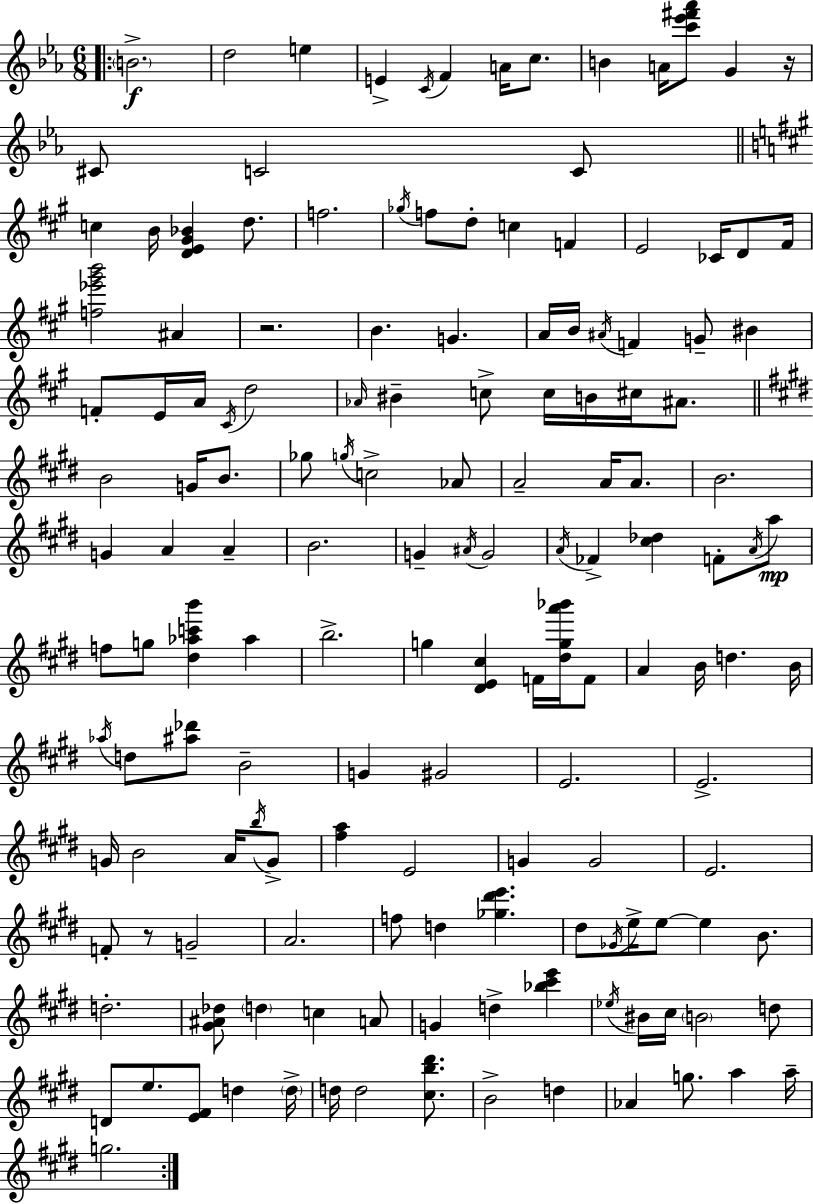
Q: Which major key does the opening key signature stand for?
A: Eb major